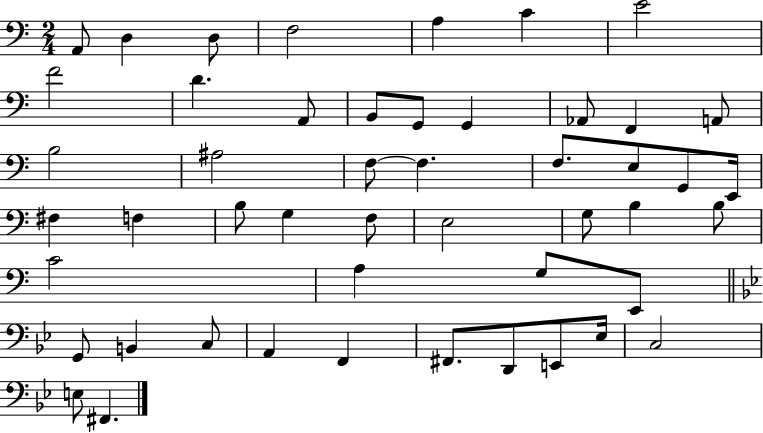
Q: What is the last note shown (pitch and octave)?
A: F#2